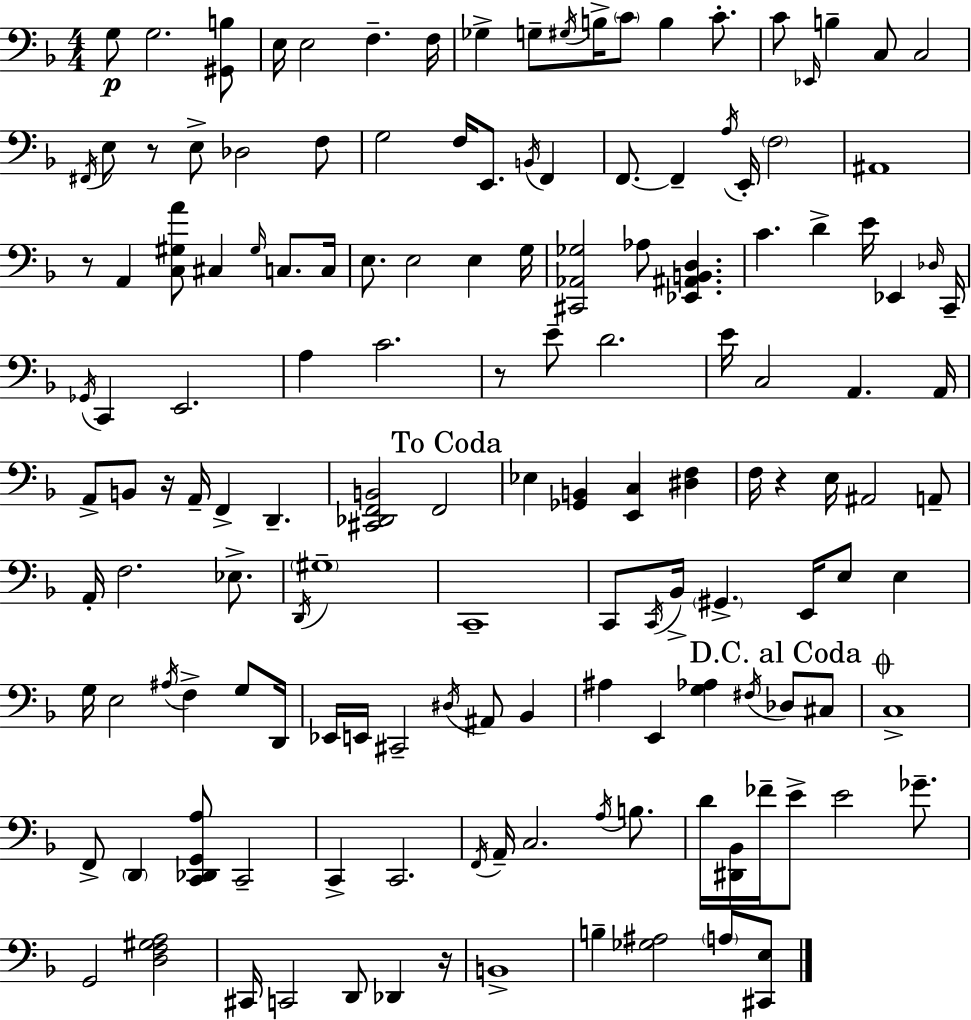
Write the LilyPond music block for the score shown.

{
  \clef bass
  \numericTimeSignature
  \time 4/4
  \key d \minor
  g8\p g2. <gis, b>8 | e16 e2 f4.-- f16 | ges4-> g8-- \acciaccatura { gis16 } b16-> \parenthesize c'8 b4 c'8.-. | c'8 \grace { ees,16 } b4-- c8 c2 | \break \acciaccatura { fis,16 } e8 r8 e8-> des2 f8 | g2 f16 e,8. \acciaccatura { b,16 } f,4 | f,8.~ f,4-- \acciaccatura { a16 } e,16-. \parenthesize f2 | ais,1 | \break r8 a,4 <c gis a'>8 cis4 \grace { gis16 } c8. c16 | e8. e2 e4 g16 | <cis, aes, ges>2 aes8 <ees, ais, b, d>4. | c'4. d'4-> e'16 ees,4 \grace { des16 } c,16-- | \break \acciaccatura { ges,16 } c,4 e,2. | a4 c'2. | r8 e'8-- d'2. | e'16 c2 a,4. a,16 | \break a,8-> b,8 r16 a,16-- f,4-> d,4.-- | <cis, des, f, b,>2 f,2 | \once \override Score.RehearsalMark.break-visibility = #begin-of-line-invisible \once \override Score.RehearsalMark.self-alignment-X = #RIGHT \mark "To Coda" ees4 <ges, b,>4 <e, c>4 <dis f>4 | f16 r4 e16 ais,2 a,8-- | \break a,16-. f2. ees8.-> | \acciaccatura { d,16 } \parenthesize gis1-- | c,1-- | c,8 \acciaccatura { c,16 } bes,16-> \parenthesize gis,4.-> e,16 e8 e4 | \break g16 e2 \acciaccatura { ais16 } f4-> g8 d,16 | ees,16 e,16 cis,2-- \acciaccatura { dis16 } ais,8 bes,4 | ais4 e,4 <g aes>4 \acciaccatura { fis16 } des8 cis8 | \once \override Score.RehearsalMark.break-visibility = #begin-of-line-invisible \once \override Score.RehearsalMark.self-alignment-X = #RIGHT \mark "D.C. al Coda" <>^\markup { \musicglyph "scripts.coda" } c1-> | \break f,8-> \parenthesize d,4 <c, des, g, a>8 c,2-- | c,4-> c,2. | \acciaccatura { f,16 } a,16-- c2. \acciaccatura { a16 } b8. | d'16 <dis, bes,>16 fes'16-- e'8-> e'2 ges'8.-- | \break g,2 <d f gis a>2 | cis,16 c,2 d,8 des,4 r16 | b,1-> | b4-- <ges ais>2 \parenthesize a8 <cis, e>8 | \break \bar "|."
}